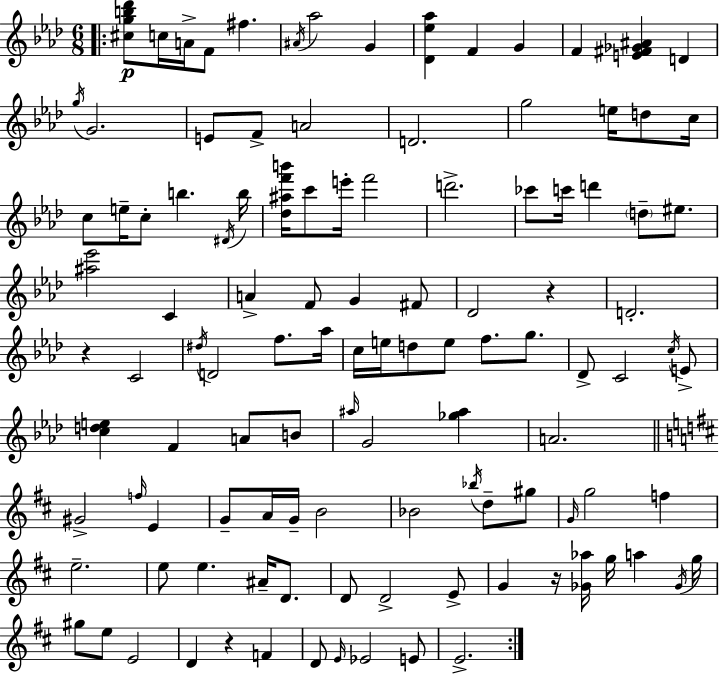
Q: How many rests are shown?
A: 4